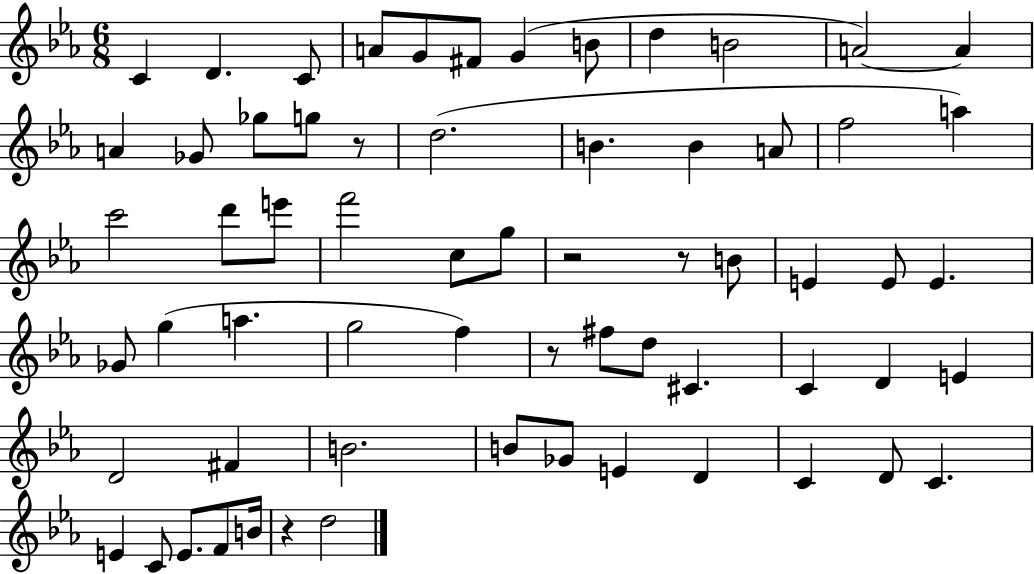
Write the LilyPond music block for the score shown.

{
  \clef treble
  \numericTimeSignature
  \time 6/8
  \key ees \major
  c'4 d'4. c'8 | a'8 g'8 fis'8 g'4( b'8 | d''4 b'2 | a'2~) a'4 | \break a'4 ges'8 ges''8 g''8 r8 | d''2.( | b'4. b'4 a'8 | f''2 a''4) | \break c'''2 d'''8 e'''8 | f'''2 c''8 g''8 | r2 r8 b'8 | e'4 e'8 e'4. | \break ges'8 g''4( a''4. | g''2 f''4) | r8 fis''8 d''8 cis'4. | c'4 d'4 e'4 | \break d'2 fis'4 | b'2. | b'8 ges'8 e'4 d'4 | c'4 d'8 c'4. | \break e'4 c'8 e'8. f'8 b'16 | r4 d''2 | \bar "|."
}